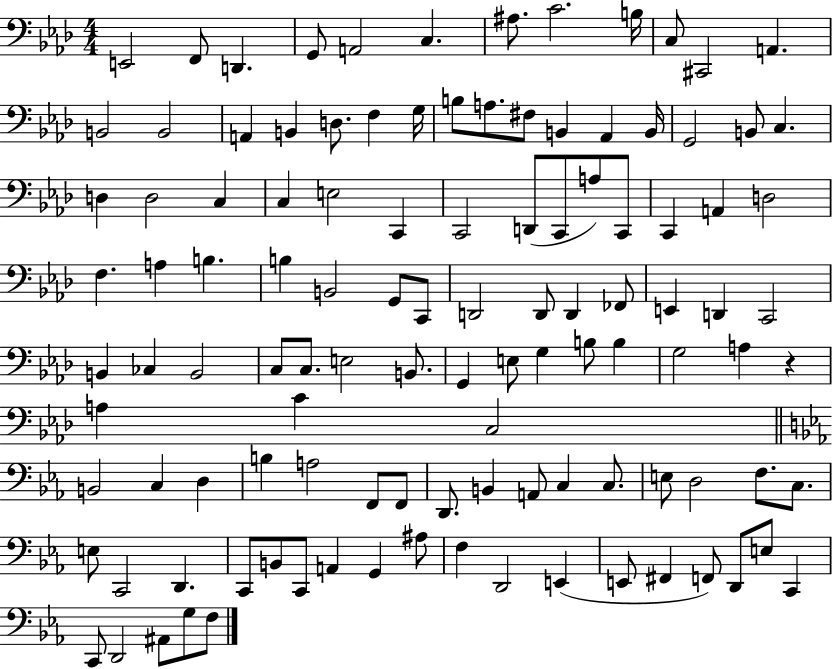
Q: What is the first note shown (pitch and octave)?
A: E2